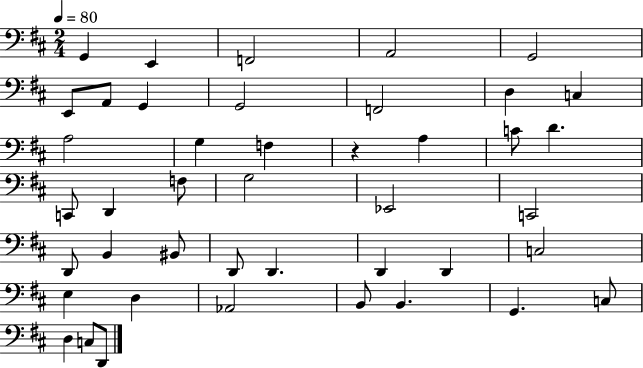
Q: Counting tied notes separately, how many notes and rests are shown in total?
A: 43